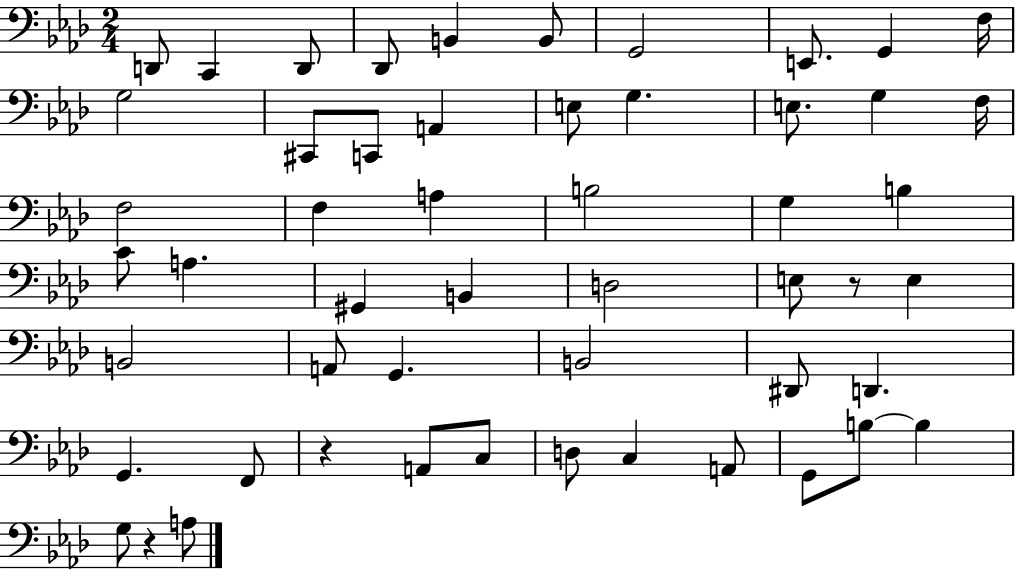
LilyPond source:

{
  \clef bass
  \numericTimeSignature
  \time 2/4
  \key aes \major
  d,8 c,4 d,8 | des,8 b,4 b,8 | g,2 | e,8. g,4 f16 | \break g2 | cis,8 c,8 a,4 | e8 g4. | e8. g4 f16 | \break f2 | f4 a4 | b2 | g4 b4 | \break c'8 a4. | gis,4 b,4 | d2 | e8 r8 e4 | \break b,2 | a,8 g,4. | b,2 | dis,8 d,4. | \break g,4. f,8 | r4 a,8 c8 | d8 c4 a,8 | g,8 b8~ b4 | \break g8 r4 a8 | \bar "|."
}